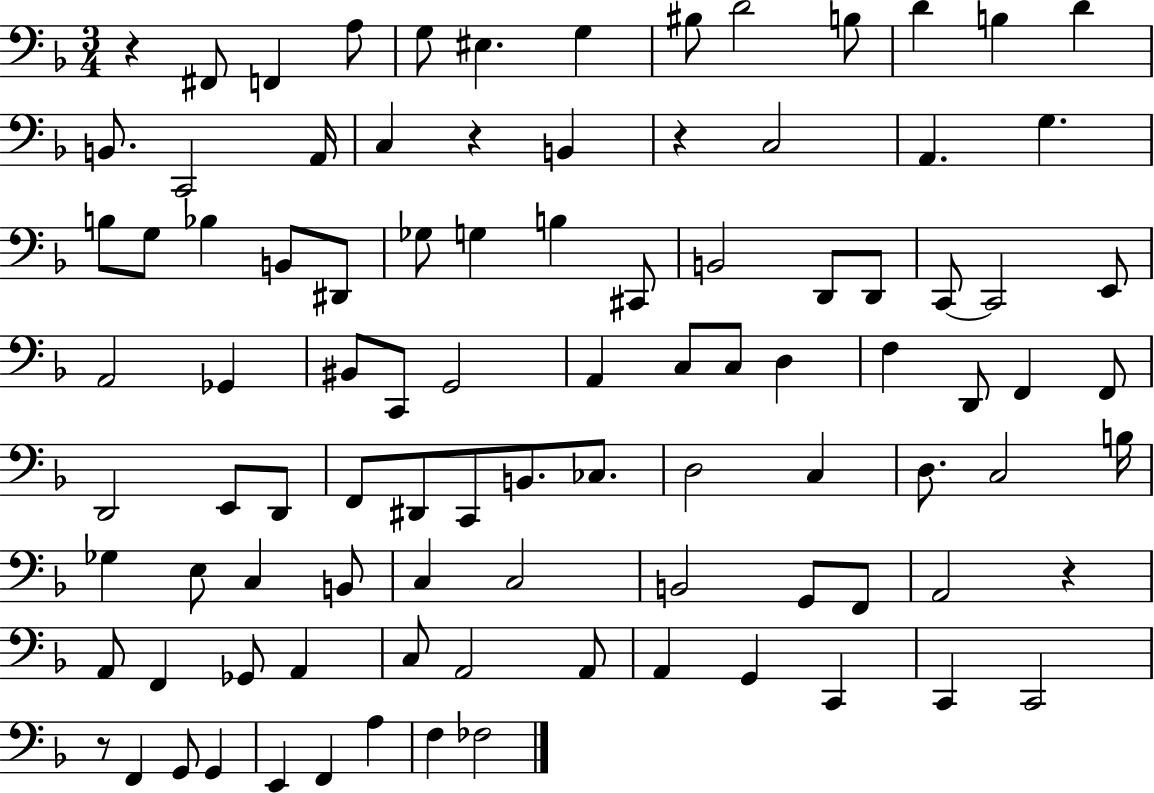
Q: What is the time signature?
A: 3/4